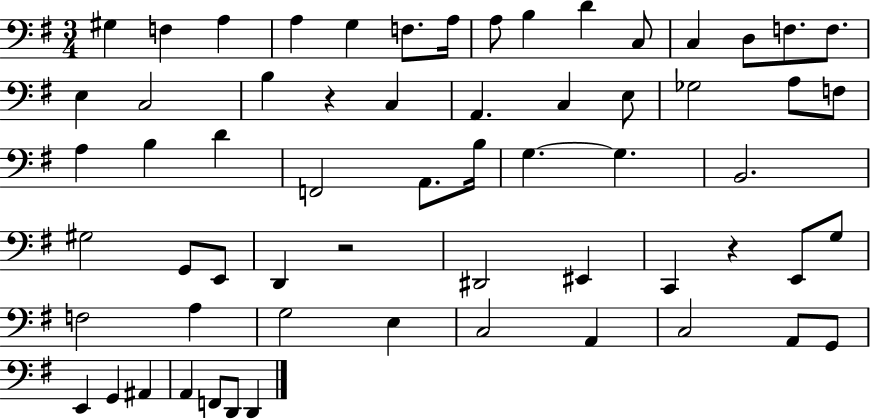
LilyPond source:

{
  \clef bass
  \numericTimeSignature
  \time 3/4
  \key g \major
  gis4 f4 a4 | a4 g4 f8. a16 | a8 b4 d'4 c8 | c4 d8 f8. f8. | \break e4 c2 | b4 r4 c4 | a,4. c4 e8 | ges2 a8 f8 | \break a4 b4 d'4 | f,2 a,8. b16 | g4.~ g4. | b,2. | \break gis2 g,8 e,8 | d,4 r2 | dis,2 eis,4 | c,4 r4 e,8 g8 | \break f2 a4 | g2 e4 | c2 a,4 | c2 a,8 g,8 | \break e,4 g,4 ais,4 | a,4 f,8 d,8 d,4 | \bar "|."
}